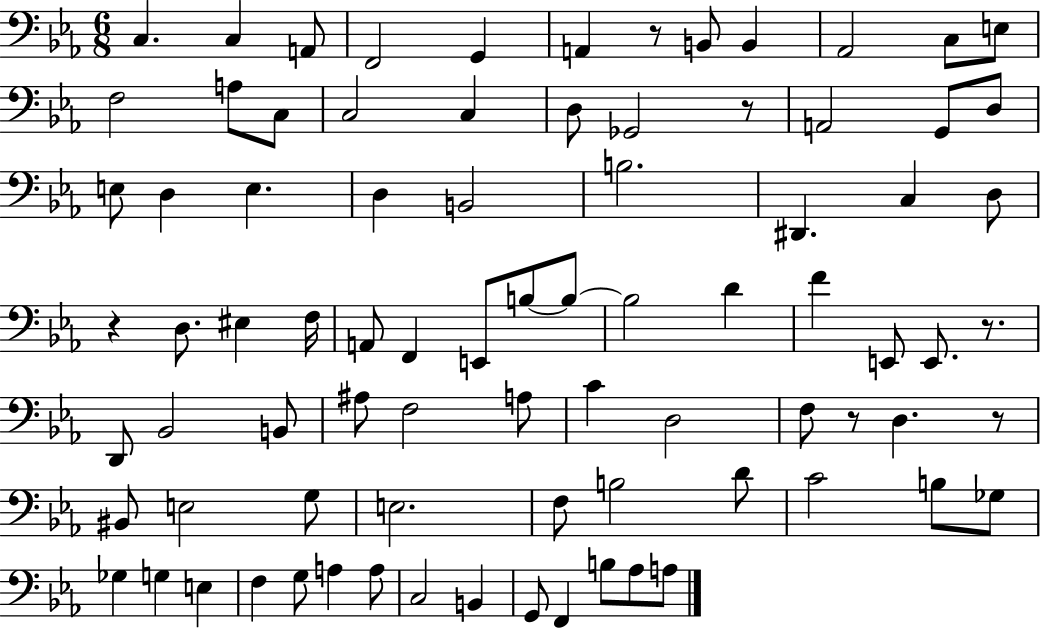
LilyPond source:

{
  \clef bass
  \numericTimeSignature
  \time 6/8
  \key ees \major
  c4. c4 a,8 | f,2 g,4 | a,4 r8 b,8 b,4 | aes,2 c8 e8 | \break f2 a8 c8 | c2 c4 | d8 ges,2 r8 | a,2 g,8 d8 | \break e8 d4 e4. | d4 b,2 | b2. | dis,4. c4 d8 | \break r4 d8. eis4 f16 | a,8 f,4 e,8 b8~ b8~ | b2 d'4 | f'4 e,8 e,8. r8. | \break d,8 bes,2 b,8 | ais8 f2 a8 | c'4 d2 | f8 r8 d4. r8 | \break bis,8 e2 g8 | e2. | f8 b2 d'8 | c'2 b8 ges8 | \break ges4 g4 e4 | f4 g8 a4 a8 | c2 b,4 | g,8 f,4 b8 aes8 a8 | \break \bar "|."
}